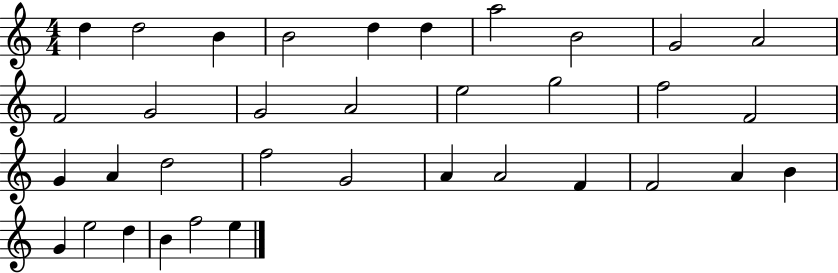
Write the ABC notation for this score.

X:1
T:
M:4/4
L:1/8
K:C
d2 d4 B2 | B4 d2 d2 | a4 B4 | G4 A4 |
F4 G4 | G4 A4 | e4 g4 | f4 F4 |
G2 A2 d4 | f4 G4 | A2 A4 F2 | F4 A2 B2 |
G2 e4 d2 | B2 f4 e2 |]